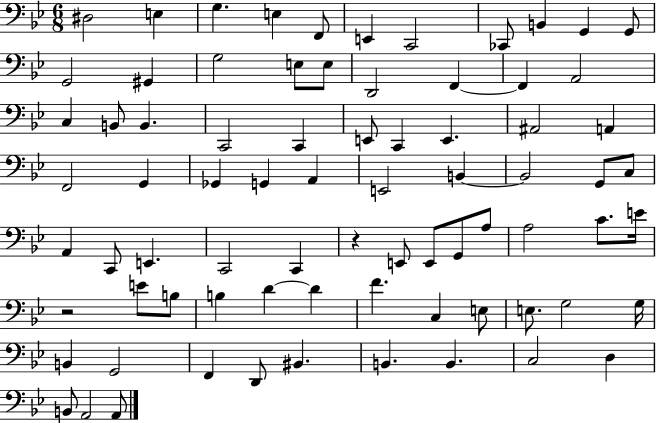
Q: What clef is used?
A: bass